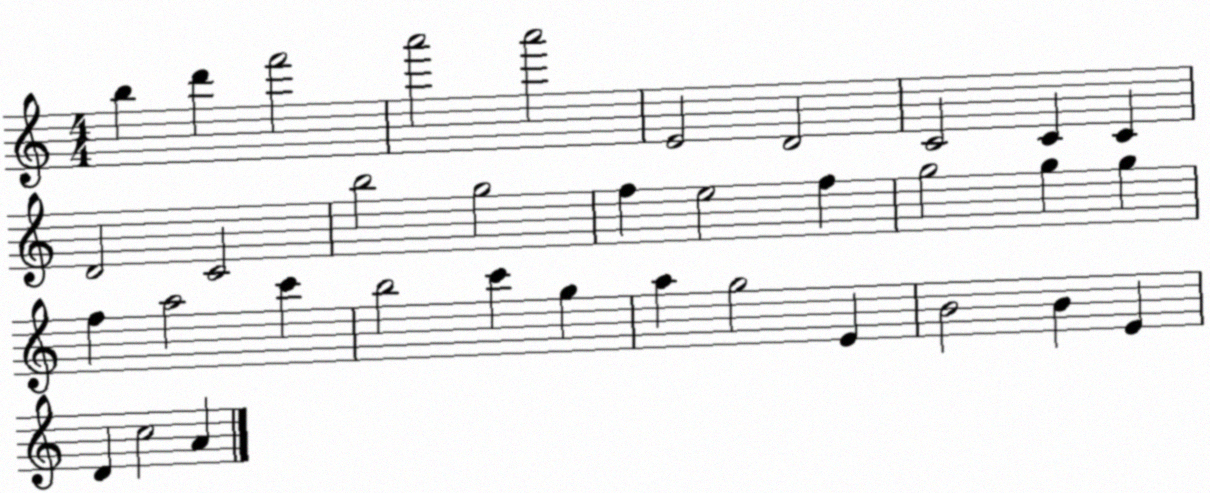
X:1
T:
M:4/4
L:1/8
K:C
b2 d'2 f'4 | a'4 a'4 | E4 D4 | C4 C2 C2 |
D4 C4 | b4 g4 | f2 e4 f2 | g4 g2 g2 |
f2 a4 c'2 | b4 c'2 g2 | a2 g4 E2 | B4 B2 E2 |
D2 c4 A2 |]